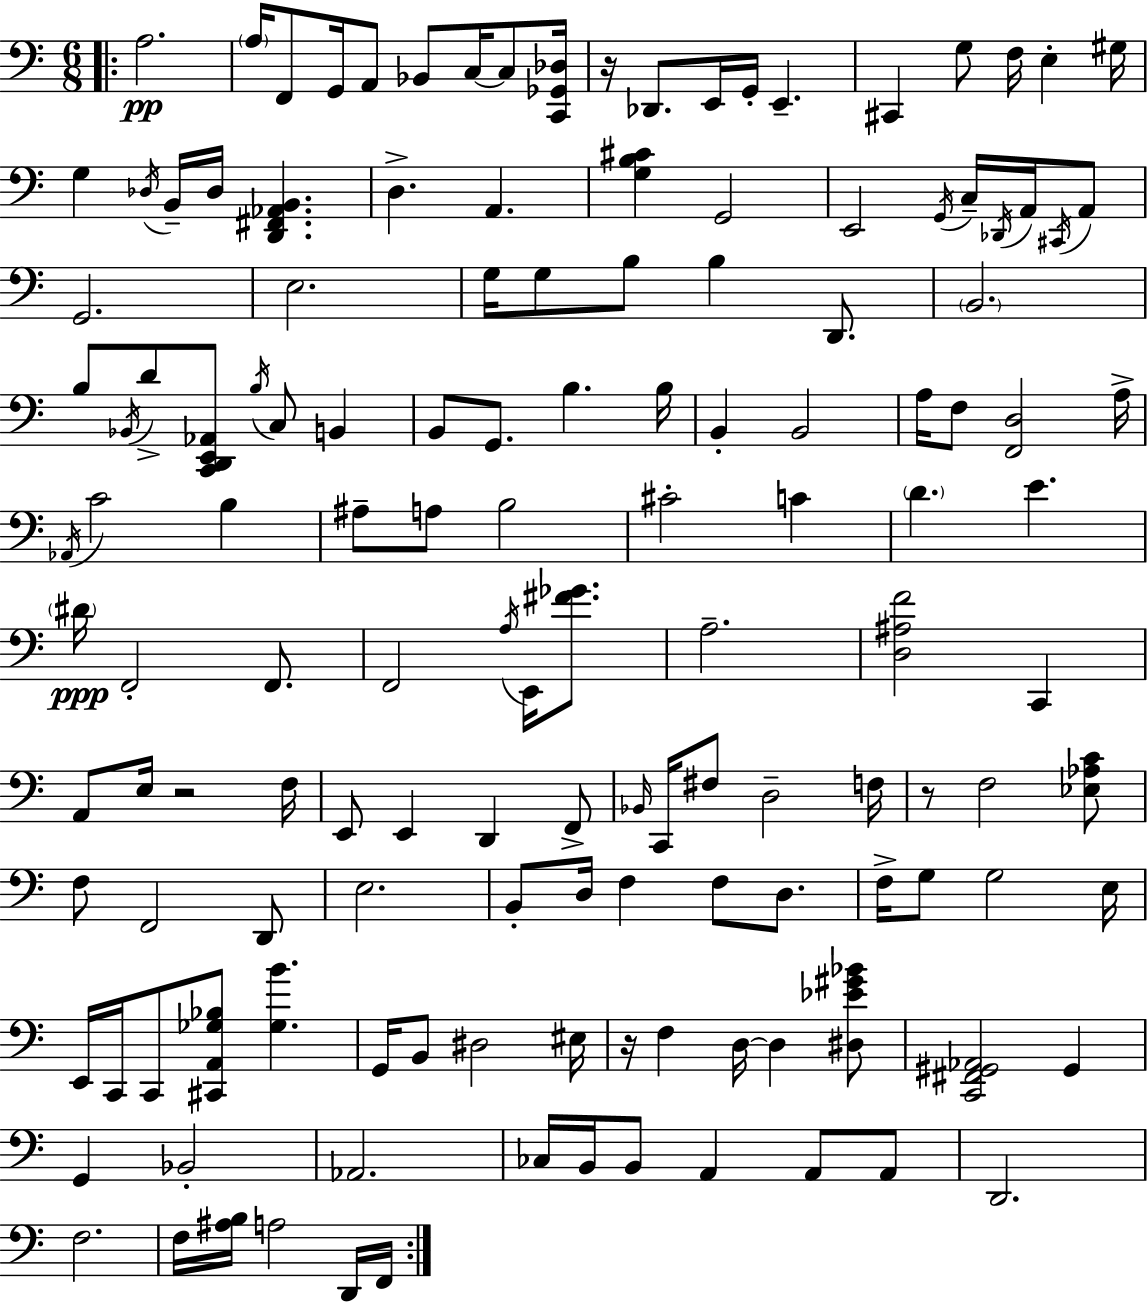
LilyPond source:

{
  \clef bass
  \numericTimeSignature
  \time 6/8
  \key a \minor
  \repeat volta 2 { \bar ".|:" a2.\pp | \parenthesize a16 f,8 g,16 a,8 bes,8 c16~ c8 <c, ges, des>16 | r16 des,8. e,16 g,16-. e,4.-- | cis,4 g8 f16 e4-. gis16 | \break g4 \acciaccatura { des16 } b,16-- des16 <d, fis, aes, b,>4. | d4.-> a,4. | <g b cis'>4 g,2 | e,2 \acciaccatura { g,16 } c16-- \acciaccatura { des,16 } a,16 \acciaccatura { cis,16 } a,8 | \break g,2. | e2. | g16 g8 b8 b4 d,8. | \parenthesize b,2. | \break b8 \acciaccatura { bes,16 } d'8-> <c, d, e, aes,>8 \acciaccatura { b16 } c8 b,4 | b,8 g,8. b4. b16 | b,4-. b,2 | a16 f8 <f, d>2 a16-> | \break \acciaccatura { aes,16 } c'2 b4 | ais8-- a8 b2 | cis'2-. c'4 | \parenthesize d'4. e'4. | \break \parenthesize dis'16\ppp f,2-. f,8. | f,2 \acciaccatura { a16 } e,16 <fis' ges'>8. | a2.-- | <d ais f'>2 c,4 | \break a,8 e16 r2 f16 | e,8 e,4 d,4 f,8-> | \grace { bes,16 } c,16 fis8 d2-- f16 | r8 f2 <ees aes c'>8 | \break f8 f,2 d,8 | e2. | b,8-. d16 f4 f8 d8. | f16-> g8 g2 e16 | \break e,16 c,16 c,8 <cis, a, ges bes>8 <ges b'>4. | g,16 b,8 dis2 eis16 | r16 f4 d16~ d4 <dis ees' gis' bes'>8 | <c, fis, gis, aes,>2 gis,4 | \break g,4 bes,2-. | aes,2. | ces16 b,16 b,8 a,4 a,8 a,8 | d,2. | \break f2. | f16 <ais b>16 a2 d,16 f,16 | }
}